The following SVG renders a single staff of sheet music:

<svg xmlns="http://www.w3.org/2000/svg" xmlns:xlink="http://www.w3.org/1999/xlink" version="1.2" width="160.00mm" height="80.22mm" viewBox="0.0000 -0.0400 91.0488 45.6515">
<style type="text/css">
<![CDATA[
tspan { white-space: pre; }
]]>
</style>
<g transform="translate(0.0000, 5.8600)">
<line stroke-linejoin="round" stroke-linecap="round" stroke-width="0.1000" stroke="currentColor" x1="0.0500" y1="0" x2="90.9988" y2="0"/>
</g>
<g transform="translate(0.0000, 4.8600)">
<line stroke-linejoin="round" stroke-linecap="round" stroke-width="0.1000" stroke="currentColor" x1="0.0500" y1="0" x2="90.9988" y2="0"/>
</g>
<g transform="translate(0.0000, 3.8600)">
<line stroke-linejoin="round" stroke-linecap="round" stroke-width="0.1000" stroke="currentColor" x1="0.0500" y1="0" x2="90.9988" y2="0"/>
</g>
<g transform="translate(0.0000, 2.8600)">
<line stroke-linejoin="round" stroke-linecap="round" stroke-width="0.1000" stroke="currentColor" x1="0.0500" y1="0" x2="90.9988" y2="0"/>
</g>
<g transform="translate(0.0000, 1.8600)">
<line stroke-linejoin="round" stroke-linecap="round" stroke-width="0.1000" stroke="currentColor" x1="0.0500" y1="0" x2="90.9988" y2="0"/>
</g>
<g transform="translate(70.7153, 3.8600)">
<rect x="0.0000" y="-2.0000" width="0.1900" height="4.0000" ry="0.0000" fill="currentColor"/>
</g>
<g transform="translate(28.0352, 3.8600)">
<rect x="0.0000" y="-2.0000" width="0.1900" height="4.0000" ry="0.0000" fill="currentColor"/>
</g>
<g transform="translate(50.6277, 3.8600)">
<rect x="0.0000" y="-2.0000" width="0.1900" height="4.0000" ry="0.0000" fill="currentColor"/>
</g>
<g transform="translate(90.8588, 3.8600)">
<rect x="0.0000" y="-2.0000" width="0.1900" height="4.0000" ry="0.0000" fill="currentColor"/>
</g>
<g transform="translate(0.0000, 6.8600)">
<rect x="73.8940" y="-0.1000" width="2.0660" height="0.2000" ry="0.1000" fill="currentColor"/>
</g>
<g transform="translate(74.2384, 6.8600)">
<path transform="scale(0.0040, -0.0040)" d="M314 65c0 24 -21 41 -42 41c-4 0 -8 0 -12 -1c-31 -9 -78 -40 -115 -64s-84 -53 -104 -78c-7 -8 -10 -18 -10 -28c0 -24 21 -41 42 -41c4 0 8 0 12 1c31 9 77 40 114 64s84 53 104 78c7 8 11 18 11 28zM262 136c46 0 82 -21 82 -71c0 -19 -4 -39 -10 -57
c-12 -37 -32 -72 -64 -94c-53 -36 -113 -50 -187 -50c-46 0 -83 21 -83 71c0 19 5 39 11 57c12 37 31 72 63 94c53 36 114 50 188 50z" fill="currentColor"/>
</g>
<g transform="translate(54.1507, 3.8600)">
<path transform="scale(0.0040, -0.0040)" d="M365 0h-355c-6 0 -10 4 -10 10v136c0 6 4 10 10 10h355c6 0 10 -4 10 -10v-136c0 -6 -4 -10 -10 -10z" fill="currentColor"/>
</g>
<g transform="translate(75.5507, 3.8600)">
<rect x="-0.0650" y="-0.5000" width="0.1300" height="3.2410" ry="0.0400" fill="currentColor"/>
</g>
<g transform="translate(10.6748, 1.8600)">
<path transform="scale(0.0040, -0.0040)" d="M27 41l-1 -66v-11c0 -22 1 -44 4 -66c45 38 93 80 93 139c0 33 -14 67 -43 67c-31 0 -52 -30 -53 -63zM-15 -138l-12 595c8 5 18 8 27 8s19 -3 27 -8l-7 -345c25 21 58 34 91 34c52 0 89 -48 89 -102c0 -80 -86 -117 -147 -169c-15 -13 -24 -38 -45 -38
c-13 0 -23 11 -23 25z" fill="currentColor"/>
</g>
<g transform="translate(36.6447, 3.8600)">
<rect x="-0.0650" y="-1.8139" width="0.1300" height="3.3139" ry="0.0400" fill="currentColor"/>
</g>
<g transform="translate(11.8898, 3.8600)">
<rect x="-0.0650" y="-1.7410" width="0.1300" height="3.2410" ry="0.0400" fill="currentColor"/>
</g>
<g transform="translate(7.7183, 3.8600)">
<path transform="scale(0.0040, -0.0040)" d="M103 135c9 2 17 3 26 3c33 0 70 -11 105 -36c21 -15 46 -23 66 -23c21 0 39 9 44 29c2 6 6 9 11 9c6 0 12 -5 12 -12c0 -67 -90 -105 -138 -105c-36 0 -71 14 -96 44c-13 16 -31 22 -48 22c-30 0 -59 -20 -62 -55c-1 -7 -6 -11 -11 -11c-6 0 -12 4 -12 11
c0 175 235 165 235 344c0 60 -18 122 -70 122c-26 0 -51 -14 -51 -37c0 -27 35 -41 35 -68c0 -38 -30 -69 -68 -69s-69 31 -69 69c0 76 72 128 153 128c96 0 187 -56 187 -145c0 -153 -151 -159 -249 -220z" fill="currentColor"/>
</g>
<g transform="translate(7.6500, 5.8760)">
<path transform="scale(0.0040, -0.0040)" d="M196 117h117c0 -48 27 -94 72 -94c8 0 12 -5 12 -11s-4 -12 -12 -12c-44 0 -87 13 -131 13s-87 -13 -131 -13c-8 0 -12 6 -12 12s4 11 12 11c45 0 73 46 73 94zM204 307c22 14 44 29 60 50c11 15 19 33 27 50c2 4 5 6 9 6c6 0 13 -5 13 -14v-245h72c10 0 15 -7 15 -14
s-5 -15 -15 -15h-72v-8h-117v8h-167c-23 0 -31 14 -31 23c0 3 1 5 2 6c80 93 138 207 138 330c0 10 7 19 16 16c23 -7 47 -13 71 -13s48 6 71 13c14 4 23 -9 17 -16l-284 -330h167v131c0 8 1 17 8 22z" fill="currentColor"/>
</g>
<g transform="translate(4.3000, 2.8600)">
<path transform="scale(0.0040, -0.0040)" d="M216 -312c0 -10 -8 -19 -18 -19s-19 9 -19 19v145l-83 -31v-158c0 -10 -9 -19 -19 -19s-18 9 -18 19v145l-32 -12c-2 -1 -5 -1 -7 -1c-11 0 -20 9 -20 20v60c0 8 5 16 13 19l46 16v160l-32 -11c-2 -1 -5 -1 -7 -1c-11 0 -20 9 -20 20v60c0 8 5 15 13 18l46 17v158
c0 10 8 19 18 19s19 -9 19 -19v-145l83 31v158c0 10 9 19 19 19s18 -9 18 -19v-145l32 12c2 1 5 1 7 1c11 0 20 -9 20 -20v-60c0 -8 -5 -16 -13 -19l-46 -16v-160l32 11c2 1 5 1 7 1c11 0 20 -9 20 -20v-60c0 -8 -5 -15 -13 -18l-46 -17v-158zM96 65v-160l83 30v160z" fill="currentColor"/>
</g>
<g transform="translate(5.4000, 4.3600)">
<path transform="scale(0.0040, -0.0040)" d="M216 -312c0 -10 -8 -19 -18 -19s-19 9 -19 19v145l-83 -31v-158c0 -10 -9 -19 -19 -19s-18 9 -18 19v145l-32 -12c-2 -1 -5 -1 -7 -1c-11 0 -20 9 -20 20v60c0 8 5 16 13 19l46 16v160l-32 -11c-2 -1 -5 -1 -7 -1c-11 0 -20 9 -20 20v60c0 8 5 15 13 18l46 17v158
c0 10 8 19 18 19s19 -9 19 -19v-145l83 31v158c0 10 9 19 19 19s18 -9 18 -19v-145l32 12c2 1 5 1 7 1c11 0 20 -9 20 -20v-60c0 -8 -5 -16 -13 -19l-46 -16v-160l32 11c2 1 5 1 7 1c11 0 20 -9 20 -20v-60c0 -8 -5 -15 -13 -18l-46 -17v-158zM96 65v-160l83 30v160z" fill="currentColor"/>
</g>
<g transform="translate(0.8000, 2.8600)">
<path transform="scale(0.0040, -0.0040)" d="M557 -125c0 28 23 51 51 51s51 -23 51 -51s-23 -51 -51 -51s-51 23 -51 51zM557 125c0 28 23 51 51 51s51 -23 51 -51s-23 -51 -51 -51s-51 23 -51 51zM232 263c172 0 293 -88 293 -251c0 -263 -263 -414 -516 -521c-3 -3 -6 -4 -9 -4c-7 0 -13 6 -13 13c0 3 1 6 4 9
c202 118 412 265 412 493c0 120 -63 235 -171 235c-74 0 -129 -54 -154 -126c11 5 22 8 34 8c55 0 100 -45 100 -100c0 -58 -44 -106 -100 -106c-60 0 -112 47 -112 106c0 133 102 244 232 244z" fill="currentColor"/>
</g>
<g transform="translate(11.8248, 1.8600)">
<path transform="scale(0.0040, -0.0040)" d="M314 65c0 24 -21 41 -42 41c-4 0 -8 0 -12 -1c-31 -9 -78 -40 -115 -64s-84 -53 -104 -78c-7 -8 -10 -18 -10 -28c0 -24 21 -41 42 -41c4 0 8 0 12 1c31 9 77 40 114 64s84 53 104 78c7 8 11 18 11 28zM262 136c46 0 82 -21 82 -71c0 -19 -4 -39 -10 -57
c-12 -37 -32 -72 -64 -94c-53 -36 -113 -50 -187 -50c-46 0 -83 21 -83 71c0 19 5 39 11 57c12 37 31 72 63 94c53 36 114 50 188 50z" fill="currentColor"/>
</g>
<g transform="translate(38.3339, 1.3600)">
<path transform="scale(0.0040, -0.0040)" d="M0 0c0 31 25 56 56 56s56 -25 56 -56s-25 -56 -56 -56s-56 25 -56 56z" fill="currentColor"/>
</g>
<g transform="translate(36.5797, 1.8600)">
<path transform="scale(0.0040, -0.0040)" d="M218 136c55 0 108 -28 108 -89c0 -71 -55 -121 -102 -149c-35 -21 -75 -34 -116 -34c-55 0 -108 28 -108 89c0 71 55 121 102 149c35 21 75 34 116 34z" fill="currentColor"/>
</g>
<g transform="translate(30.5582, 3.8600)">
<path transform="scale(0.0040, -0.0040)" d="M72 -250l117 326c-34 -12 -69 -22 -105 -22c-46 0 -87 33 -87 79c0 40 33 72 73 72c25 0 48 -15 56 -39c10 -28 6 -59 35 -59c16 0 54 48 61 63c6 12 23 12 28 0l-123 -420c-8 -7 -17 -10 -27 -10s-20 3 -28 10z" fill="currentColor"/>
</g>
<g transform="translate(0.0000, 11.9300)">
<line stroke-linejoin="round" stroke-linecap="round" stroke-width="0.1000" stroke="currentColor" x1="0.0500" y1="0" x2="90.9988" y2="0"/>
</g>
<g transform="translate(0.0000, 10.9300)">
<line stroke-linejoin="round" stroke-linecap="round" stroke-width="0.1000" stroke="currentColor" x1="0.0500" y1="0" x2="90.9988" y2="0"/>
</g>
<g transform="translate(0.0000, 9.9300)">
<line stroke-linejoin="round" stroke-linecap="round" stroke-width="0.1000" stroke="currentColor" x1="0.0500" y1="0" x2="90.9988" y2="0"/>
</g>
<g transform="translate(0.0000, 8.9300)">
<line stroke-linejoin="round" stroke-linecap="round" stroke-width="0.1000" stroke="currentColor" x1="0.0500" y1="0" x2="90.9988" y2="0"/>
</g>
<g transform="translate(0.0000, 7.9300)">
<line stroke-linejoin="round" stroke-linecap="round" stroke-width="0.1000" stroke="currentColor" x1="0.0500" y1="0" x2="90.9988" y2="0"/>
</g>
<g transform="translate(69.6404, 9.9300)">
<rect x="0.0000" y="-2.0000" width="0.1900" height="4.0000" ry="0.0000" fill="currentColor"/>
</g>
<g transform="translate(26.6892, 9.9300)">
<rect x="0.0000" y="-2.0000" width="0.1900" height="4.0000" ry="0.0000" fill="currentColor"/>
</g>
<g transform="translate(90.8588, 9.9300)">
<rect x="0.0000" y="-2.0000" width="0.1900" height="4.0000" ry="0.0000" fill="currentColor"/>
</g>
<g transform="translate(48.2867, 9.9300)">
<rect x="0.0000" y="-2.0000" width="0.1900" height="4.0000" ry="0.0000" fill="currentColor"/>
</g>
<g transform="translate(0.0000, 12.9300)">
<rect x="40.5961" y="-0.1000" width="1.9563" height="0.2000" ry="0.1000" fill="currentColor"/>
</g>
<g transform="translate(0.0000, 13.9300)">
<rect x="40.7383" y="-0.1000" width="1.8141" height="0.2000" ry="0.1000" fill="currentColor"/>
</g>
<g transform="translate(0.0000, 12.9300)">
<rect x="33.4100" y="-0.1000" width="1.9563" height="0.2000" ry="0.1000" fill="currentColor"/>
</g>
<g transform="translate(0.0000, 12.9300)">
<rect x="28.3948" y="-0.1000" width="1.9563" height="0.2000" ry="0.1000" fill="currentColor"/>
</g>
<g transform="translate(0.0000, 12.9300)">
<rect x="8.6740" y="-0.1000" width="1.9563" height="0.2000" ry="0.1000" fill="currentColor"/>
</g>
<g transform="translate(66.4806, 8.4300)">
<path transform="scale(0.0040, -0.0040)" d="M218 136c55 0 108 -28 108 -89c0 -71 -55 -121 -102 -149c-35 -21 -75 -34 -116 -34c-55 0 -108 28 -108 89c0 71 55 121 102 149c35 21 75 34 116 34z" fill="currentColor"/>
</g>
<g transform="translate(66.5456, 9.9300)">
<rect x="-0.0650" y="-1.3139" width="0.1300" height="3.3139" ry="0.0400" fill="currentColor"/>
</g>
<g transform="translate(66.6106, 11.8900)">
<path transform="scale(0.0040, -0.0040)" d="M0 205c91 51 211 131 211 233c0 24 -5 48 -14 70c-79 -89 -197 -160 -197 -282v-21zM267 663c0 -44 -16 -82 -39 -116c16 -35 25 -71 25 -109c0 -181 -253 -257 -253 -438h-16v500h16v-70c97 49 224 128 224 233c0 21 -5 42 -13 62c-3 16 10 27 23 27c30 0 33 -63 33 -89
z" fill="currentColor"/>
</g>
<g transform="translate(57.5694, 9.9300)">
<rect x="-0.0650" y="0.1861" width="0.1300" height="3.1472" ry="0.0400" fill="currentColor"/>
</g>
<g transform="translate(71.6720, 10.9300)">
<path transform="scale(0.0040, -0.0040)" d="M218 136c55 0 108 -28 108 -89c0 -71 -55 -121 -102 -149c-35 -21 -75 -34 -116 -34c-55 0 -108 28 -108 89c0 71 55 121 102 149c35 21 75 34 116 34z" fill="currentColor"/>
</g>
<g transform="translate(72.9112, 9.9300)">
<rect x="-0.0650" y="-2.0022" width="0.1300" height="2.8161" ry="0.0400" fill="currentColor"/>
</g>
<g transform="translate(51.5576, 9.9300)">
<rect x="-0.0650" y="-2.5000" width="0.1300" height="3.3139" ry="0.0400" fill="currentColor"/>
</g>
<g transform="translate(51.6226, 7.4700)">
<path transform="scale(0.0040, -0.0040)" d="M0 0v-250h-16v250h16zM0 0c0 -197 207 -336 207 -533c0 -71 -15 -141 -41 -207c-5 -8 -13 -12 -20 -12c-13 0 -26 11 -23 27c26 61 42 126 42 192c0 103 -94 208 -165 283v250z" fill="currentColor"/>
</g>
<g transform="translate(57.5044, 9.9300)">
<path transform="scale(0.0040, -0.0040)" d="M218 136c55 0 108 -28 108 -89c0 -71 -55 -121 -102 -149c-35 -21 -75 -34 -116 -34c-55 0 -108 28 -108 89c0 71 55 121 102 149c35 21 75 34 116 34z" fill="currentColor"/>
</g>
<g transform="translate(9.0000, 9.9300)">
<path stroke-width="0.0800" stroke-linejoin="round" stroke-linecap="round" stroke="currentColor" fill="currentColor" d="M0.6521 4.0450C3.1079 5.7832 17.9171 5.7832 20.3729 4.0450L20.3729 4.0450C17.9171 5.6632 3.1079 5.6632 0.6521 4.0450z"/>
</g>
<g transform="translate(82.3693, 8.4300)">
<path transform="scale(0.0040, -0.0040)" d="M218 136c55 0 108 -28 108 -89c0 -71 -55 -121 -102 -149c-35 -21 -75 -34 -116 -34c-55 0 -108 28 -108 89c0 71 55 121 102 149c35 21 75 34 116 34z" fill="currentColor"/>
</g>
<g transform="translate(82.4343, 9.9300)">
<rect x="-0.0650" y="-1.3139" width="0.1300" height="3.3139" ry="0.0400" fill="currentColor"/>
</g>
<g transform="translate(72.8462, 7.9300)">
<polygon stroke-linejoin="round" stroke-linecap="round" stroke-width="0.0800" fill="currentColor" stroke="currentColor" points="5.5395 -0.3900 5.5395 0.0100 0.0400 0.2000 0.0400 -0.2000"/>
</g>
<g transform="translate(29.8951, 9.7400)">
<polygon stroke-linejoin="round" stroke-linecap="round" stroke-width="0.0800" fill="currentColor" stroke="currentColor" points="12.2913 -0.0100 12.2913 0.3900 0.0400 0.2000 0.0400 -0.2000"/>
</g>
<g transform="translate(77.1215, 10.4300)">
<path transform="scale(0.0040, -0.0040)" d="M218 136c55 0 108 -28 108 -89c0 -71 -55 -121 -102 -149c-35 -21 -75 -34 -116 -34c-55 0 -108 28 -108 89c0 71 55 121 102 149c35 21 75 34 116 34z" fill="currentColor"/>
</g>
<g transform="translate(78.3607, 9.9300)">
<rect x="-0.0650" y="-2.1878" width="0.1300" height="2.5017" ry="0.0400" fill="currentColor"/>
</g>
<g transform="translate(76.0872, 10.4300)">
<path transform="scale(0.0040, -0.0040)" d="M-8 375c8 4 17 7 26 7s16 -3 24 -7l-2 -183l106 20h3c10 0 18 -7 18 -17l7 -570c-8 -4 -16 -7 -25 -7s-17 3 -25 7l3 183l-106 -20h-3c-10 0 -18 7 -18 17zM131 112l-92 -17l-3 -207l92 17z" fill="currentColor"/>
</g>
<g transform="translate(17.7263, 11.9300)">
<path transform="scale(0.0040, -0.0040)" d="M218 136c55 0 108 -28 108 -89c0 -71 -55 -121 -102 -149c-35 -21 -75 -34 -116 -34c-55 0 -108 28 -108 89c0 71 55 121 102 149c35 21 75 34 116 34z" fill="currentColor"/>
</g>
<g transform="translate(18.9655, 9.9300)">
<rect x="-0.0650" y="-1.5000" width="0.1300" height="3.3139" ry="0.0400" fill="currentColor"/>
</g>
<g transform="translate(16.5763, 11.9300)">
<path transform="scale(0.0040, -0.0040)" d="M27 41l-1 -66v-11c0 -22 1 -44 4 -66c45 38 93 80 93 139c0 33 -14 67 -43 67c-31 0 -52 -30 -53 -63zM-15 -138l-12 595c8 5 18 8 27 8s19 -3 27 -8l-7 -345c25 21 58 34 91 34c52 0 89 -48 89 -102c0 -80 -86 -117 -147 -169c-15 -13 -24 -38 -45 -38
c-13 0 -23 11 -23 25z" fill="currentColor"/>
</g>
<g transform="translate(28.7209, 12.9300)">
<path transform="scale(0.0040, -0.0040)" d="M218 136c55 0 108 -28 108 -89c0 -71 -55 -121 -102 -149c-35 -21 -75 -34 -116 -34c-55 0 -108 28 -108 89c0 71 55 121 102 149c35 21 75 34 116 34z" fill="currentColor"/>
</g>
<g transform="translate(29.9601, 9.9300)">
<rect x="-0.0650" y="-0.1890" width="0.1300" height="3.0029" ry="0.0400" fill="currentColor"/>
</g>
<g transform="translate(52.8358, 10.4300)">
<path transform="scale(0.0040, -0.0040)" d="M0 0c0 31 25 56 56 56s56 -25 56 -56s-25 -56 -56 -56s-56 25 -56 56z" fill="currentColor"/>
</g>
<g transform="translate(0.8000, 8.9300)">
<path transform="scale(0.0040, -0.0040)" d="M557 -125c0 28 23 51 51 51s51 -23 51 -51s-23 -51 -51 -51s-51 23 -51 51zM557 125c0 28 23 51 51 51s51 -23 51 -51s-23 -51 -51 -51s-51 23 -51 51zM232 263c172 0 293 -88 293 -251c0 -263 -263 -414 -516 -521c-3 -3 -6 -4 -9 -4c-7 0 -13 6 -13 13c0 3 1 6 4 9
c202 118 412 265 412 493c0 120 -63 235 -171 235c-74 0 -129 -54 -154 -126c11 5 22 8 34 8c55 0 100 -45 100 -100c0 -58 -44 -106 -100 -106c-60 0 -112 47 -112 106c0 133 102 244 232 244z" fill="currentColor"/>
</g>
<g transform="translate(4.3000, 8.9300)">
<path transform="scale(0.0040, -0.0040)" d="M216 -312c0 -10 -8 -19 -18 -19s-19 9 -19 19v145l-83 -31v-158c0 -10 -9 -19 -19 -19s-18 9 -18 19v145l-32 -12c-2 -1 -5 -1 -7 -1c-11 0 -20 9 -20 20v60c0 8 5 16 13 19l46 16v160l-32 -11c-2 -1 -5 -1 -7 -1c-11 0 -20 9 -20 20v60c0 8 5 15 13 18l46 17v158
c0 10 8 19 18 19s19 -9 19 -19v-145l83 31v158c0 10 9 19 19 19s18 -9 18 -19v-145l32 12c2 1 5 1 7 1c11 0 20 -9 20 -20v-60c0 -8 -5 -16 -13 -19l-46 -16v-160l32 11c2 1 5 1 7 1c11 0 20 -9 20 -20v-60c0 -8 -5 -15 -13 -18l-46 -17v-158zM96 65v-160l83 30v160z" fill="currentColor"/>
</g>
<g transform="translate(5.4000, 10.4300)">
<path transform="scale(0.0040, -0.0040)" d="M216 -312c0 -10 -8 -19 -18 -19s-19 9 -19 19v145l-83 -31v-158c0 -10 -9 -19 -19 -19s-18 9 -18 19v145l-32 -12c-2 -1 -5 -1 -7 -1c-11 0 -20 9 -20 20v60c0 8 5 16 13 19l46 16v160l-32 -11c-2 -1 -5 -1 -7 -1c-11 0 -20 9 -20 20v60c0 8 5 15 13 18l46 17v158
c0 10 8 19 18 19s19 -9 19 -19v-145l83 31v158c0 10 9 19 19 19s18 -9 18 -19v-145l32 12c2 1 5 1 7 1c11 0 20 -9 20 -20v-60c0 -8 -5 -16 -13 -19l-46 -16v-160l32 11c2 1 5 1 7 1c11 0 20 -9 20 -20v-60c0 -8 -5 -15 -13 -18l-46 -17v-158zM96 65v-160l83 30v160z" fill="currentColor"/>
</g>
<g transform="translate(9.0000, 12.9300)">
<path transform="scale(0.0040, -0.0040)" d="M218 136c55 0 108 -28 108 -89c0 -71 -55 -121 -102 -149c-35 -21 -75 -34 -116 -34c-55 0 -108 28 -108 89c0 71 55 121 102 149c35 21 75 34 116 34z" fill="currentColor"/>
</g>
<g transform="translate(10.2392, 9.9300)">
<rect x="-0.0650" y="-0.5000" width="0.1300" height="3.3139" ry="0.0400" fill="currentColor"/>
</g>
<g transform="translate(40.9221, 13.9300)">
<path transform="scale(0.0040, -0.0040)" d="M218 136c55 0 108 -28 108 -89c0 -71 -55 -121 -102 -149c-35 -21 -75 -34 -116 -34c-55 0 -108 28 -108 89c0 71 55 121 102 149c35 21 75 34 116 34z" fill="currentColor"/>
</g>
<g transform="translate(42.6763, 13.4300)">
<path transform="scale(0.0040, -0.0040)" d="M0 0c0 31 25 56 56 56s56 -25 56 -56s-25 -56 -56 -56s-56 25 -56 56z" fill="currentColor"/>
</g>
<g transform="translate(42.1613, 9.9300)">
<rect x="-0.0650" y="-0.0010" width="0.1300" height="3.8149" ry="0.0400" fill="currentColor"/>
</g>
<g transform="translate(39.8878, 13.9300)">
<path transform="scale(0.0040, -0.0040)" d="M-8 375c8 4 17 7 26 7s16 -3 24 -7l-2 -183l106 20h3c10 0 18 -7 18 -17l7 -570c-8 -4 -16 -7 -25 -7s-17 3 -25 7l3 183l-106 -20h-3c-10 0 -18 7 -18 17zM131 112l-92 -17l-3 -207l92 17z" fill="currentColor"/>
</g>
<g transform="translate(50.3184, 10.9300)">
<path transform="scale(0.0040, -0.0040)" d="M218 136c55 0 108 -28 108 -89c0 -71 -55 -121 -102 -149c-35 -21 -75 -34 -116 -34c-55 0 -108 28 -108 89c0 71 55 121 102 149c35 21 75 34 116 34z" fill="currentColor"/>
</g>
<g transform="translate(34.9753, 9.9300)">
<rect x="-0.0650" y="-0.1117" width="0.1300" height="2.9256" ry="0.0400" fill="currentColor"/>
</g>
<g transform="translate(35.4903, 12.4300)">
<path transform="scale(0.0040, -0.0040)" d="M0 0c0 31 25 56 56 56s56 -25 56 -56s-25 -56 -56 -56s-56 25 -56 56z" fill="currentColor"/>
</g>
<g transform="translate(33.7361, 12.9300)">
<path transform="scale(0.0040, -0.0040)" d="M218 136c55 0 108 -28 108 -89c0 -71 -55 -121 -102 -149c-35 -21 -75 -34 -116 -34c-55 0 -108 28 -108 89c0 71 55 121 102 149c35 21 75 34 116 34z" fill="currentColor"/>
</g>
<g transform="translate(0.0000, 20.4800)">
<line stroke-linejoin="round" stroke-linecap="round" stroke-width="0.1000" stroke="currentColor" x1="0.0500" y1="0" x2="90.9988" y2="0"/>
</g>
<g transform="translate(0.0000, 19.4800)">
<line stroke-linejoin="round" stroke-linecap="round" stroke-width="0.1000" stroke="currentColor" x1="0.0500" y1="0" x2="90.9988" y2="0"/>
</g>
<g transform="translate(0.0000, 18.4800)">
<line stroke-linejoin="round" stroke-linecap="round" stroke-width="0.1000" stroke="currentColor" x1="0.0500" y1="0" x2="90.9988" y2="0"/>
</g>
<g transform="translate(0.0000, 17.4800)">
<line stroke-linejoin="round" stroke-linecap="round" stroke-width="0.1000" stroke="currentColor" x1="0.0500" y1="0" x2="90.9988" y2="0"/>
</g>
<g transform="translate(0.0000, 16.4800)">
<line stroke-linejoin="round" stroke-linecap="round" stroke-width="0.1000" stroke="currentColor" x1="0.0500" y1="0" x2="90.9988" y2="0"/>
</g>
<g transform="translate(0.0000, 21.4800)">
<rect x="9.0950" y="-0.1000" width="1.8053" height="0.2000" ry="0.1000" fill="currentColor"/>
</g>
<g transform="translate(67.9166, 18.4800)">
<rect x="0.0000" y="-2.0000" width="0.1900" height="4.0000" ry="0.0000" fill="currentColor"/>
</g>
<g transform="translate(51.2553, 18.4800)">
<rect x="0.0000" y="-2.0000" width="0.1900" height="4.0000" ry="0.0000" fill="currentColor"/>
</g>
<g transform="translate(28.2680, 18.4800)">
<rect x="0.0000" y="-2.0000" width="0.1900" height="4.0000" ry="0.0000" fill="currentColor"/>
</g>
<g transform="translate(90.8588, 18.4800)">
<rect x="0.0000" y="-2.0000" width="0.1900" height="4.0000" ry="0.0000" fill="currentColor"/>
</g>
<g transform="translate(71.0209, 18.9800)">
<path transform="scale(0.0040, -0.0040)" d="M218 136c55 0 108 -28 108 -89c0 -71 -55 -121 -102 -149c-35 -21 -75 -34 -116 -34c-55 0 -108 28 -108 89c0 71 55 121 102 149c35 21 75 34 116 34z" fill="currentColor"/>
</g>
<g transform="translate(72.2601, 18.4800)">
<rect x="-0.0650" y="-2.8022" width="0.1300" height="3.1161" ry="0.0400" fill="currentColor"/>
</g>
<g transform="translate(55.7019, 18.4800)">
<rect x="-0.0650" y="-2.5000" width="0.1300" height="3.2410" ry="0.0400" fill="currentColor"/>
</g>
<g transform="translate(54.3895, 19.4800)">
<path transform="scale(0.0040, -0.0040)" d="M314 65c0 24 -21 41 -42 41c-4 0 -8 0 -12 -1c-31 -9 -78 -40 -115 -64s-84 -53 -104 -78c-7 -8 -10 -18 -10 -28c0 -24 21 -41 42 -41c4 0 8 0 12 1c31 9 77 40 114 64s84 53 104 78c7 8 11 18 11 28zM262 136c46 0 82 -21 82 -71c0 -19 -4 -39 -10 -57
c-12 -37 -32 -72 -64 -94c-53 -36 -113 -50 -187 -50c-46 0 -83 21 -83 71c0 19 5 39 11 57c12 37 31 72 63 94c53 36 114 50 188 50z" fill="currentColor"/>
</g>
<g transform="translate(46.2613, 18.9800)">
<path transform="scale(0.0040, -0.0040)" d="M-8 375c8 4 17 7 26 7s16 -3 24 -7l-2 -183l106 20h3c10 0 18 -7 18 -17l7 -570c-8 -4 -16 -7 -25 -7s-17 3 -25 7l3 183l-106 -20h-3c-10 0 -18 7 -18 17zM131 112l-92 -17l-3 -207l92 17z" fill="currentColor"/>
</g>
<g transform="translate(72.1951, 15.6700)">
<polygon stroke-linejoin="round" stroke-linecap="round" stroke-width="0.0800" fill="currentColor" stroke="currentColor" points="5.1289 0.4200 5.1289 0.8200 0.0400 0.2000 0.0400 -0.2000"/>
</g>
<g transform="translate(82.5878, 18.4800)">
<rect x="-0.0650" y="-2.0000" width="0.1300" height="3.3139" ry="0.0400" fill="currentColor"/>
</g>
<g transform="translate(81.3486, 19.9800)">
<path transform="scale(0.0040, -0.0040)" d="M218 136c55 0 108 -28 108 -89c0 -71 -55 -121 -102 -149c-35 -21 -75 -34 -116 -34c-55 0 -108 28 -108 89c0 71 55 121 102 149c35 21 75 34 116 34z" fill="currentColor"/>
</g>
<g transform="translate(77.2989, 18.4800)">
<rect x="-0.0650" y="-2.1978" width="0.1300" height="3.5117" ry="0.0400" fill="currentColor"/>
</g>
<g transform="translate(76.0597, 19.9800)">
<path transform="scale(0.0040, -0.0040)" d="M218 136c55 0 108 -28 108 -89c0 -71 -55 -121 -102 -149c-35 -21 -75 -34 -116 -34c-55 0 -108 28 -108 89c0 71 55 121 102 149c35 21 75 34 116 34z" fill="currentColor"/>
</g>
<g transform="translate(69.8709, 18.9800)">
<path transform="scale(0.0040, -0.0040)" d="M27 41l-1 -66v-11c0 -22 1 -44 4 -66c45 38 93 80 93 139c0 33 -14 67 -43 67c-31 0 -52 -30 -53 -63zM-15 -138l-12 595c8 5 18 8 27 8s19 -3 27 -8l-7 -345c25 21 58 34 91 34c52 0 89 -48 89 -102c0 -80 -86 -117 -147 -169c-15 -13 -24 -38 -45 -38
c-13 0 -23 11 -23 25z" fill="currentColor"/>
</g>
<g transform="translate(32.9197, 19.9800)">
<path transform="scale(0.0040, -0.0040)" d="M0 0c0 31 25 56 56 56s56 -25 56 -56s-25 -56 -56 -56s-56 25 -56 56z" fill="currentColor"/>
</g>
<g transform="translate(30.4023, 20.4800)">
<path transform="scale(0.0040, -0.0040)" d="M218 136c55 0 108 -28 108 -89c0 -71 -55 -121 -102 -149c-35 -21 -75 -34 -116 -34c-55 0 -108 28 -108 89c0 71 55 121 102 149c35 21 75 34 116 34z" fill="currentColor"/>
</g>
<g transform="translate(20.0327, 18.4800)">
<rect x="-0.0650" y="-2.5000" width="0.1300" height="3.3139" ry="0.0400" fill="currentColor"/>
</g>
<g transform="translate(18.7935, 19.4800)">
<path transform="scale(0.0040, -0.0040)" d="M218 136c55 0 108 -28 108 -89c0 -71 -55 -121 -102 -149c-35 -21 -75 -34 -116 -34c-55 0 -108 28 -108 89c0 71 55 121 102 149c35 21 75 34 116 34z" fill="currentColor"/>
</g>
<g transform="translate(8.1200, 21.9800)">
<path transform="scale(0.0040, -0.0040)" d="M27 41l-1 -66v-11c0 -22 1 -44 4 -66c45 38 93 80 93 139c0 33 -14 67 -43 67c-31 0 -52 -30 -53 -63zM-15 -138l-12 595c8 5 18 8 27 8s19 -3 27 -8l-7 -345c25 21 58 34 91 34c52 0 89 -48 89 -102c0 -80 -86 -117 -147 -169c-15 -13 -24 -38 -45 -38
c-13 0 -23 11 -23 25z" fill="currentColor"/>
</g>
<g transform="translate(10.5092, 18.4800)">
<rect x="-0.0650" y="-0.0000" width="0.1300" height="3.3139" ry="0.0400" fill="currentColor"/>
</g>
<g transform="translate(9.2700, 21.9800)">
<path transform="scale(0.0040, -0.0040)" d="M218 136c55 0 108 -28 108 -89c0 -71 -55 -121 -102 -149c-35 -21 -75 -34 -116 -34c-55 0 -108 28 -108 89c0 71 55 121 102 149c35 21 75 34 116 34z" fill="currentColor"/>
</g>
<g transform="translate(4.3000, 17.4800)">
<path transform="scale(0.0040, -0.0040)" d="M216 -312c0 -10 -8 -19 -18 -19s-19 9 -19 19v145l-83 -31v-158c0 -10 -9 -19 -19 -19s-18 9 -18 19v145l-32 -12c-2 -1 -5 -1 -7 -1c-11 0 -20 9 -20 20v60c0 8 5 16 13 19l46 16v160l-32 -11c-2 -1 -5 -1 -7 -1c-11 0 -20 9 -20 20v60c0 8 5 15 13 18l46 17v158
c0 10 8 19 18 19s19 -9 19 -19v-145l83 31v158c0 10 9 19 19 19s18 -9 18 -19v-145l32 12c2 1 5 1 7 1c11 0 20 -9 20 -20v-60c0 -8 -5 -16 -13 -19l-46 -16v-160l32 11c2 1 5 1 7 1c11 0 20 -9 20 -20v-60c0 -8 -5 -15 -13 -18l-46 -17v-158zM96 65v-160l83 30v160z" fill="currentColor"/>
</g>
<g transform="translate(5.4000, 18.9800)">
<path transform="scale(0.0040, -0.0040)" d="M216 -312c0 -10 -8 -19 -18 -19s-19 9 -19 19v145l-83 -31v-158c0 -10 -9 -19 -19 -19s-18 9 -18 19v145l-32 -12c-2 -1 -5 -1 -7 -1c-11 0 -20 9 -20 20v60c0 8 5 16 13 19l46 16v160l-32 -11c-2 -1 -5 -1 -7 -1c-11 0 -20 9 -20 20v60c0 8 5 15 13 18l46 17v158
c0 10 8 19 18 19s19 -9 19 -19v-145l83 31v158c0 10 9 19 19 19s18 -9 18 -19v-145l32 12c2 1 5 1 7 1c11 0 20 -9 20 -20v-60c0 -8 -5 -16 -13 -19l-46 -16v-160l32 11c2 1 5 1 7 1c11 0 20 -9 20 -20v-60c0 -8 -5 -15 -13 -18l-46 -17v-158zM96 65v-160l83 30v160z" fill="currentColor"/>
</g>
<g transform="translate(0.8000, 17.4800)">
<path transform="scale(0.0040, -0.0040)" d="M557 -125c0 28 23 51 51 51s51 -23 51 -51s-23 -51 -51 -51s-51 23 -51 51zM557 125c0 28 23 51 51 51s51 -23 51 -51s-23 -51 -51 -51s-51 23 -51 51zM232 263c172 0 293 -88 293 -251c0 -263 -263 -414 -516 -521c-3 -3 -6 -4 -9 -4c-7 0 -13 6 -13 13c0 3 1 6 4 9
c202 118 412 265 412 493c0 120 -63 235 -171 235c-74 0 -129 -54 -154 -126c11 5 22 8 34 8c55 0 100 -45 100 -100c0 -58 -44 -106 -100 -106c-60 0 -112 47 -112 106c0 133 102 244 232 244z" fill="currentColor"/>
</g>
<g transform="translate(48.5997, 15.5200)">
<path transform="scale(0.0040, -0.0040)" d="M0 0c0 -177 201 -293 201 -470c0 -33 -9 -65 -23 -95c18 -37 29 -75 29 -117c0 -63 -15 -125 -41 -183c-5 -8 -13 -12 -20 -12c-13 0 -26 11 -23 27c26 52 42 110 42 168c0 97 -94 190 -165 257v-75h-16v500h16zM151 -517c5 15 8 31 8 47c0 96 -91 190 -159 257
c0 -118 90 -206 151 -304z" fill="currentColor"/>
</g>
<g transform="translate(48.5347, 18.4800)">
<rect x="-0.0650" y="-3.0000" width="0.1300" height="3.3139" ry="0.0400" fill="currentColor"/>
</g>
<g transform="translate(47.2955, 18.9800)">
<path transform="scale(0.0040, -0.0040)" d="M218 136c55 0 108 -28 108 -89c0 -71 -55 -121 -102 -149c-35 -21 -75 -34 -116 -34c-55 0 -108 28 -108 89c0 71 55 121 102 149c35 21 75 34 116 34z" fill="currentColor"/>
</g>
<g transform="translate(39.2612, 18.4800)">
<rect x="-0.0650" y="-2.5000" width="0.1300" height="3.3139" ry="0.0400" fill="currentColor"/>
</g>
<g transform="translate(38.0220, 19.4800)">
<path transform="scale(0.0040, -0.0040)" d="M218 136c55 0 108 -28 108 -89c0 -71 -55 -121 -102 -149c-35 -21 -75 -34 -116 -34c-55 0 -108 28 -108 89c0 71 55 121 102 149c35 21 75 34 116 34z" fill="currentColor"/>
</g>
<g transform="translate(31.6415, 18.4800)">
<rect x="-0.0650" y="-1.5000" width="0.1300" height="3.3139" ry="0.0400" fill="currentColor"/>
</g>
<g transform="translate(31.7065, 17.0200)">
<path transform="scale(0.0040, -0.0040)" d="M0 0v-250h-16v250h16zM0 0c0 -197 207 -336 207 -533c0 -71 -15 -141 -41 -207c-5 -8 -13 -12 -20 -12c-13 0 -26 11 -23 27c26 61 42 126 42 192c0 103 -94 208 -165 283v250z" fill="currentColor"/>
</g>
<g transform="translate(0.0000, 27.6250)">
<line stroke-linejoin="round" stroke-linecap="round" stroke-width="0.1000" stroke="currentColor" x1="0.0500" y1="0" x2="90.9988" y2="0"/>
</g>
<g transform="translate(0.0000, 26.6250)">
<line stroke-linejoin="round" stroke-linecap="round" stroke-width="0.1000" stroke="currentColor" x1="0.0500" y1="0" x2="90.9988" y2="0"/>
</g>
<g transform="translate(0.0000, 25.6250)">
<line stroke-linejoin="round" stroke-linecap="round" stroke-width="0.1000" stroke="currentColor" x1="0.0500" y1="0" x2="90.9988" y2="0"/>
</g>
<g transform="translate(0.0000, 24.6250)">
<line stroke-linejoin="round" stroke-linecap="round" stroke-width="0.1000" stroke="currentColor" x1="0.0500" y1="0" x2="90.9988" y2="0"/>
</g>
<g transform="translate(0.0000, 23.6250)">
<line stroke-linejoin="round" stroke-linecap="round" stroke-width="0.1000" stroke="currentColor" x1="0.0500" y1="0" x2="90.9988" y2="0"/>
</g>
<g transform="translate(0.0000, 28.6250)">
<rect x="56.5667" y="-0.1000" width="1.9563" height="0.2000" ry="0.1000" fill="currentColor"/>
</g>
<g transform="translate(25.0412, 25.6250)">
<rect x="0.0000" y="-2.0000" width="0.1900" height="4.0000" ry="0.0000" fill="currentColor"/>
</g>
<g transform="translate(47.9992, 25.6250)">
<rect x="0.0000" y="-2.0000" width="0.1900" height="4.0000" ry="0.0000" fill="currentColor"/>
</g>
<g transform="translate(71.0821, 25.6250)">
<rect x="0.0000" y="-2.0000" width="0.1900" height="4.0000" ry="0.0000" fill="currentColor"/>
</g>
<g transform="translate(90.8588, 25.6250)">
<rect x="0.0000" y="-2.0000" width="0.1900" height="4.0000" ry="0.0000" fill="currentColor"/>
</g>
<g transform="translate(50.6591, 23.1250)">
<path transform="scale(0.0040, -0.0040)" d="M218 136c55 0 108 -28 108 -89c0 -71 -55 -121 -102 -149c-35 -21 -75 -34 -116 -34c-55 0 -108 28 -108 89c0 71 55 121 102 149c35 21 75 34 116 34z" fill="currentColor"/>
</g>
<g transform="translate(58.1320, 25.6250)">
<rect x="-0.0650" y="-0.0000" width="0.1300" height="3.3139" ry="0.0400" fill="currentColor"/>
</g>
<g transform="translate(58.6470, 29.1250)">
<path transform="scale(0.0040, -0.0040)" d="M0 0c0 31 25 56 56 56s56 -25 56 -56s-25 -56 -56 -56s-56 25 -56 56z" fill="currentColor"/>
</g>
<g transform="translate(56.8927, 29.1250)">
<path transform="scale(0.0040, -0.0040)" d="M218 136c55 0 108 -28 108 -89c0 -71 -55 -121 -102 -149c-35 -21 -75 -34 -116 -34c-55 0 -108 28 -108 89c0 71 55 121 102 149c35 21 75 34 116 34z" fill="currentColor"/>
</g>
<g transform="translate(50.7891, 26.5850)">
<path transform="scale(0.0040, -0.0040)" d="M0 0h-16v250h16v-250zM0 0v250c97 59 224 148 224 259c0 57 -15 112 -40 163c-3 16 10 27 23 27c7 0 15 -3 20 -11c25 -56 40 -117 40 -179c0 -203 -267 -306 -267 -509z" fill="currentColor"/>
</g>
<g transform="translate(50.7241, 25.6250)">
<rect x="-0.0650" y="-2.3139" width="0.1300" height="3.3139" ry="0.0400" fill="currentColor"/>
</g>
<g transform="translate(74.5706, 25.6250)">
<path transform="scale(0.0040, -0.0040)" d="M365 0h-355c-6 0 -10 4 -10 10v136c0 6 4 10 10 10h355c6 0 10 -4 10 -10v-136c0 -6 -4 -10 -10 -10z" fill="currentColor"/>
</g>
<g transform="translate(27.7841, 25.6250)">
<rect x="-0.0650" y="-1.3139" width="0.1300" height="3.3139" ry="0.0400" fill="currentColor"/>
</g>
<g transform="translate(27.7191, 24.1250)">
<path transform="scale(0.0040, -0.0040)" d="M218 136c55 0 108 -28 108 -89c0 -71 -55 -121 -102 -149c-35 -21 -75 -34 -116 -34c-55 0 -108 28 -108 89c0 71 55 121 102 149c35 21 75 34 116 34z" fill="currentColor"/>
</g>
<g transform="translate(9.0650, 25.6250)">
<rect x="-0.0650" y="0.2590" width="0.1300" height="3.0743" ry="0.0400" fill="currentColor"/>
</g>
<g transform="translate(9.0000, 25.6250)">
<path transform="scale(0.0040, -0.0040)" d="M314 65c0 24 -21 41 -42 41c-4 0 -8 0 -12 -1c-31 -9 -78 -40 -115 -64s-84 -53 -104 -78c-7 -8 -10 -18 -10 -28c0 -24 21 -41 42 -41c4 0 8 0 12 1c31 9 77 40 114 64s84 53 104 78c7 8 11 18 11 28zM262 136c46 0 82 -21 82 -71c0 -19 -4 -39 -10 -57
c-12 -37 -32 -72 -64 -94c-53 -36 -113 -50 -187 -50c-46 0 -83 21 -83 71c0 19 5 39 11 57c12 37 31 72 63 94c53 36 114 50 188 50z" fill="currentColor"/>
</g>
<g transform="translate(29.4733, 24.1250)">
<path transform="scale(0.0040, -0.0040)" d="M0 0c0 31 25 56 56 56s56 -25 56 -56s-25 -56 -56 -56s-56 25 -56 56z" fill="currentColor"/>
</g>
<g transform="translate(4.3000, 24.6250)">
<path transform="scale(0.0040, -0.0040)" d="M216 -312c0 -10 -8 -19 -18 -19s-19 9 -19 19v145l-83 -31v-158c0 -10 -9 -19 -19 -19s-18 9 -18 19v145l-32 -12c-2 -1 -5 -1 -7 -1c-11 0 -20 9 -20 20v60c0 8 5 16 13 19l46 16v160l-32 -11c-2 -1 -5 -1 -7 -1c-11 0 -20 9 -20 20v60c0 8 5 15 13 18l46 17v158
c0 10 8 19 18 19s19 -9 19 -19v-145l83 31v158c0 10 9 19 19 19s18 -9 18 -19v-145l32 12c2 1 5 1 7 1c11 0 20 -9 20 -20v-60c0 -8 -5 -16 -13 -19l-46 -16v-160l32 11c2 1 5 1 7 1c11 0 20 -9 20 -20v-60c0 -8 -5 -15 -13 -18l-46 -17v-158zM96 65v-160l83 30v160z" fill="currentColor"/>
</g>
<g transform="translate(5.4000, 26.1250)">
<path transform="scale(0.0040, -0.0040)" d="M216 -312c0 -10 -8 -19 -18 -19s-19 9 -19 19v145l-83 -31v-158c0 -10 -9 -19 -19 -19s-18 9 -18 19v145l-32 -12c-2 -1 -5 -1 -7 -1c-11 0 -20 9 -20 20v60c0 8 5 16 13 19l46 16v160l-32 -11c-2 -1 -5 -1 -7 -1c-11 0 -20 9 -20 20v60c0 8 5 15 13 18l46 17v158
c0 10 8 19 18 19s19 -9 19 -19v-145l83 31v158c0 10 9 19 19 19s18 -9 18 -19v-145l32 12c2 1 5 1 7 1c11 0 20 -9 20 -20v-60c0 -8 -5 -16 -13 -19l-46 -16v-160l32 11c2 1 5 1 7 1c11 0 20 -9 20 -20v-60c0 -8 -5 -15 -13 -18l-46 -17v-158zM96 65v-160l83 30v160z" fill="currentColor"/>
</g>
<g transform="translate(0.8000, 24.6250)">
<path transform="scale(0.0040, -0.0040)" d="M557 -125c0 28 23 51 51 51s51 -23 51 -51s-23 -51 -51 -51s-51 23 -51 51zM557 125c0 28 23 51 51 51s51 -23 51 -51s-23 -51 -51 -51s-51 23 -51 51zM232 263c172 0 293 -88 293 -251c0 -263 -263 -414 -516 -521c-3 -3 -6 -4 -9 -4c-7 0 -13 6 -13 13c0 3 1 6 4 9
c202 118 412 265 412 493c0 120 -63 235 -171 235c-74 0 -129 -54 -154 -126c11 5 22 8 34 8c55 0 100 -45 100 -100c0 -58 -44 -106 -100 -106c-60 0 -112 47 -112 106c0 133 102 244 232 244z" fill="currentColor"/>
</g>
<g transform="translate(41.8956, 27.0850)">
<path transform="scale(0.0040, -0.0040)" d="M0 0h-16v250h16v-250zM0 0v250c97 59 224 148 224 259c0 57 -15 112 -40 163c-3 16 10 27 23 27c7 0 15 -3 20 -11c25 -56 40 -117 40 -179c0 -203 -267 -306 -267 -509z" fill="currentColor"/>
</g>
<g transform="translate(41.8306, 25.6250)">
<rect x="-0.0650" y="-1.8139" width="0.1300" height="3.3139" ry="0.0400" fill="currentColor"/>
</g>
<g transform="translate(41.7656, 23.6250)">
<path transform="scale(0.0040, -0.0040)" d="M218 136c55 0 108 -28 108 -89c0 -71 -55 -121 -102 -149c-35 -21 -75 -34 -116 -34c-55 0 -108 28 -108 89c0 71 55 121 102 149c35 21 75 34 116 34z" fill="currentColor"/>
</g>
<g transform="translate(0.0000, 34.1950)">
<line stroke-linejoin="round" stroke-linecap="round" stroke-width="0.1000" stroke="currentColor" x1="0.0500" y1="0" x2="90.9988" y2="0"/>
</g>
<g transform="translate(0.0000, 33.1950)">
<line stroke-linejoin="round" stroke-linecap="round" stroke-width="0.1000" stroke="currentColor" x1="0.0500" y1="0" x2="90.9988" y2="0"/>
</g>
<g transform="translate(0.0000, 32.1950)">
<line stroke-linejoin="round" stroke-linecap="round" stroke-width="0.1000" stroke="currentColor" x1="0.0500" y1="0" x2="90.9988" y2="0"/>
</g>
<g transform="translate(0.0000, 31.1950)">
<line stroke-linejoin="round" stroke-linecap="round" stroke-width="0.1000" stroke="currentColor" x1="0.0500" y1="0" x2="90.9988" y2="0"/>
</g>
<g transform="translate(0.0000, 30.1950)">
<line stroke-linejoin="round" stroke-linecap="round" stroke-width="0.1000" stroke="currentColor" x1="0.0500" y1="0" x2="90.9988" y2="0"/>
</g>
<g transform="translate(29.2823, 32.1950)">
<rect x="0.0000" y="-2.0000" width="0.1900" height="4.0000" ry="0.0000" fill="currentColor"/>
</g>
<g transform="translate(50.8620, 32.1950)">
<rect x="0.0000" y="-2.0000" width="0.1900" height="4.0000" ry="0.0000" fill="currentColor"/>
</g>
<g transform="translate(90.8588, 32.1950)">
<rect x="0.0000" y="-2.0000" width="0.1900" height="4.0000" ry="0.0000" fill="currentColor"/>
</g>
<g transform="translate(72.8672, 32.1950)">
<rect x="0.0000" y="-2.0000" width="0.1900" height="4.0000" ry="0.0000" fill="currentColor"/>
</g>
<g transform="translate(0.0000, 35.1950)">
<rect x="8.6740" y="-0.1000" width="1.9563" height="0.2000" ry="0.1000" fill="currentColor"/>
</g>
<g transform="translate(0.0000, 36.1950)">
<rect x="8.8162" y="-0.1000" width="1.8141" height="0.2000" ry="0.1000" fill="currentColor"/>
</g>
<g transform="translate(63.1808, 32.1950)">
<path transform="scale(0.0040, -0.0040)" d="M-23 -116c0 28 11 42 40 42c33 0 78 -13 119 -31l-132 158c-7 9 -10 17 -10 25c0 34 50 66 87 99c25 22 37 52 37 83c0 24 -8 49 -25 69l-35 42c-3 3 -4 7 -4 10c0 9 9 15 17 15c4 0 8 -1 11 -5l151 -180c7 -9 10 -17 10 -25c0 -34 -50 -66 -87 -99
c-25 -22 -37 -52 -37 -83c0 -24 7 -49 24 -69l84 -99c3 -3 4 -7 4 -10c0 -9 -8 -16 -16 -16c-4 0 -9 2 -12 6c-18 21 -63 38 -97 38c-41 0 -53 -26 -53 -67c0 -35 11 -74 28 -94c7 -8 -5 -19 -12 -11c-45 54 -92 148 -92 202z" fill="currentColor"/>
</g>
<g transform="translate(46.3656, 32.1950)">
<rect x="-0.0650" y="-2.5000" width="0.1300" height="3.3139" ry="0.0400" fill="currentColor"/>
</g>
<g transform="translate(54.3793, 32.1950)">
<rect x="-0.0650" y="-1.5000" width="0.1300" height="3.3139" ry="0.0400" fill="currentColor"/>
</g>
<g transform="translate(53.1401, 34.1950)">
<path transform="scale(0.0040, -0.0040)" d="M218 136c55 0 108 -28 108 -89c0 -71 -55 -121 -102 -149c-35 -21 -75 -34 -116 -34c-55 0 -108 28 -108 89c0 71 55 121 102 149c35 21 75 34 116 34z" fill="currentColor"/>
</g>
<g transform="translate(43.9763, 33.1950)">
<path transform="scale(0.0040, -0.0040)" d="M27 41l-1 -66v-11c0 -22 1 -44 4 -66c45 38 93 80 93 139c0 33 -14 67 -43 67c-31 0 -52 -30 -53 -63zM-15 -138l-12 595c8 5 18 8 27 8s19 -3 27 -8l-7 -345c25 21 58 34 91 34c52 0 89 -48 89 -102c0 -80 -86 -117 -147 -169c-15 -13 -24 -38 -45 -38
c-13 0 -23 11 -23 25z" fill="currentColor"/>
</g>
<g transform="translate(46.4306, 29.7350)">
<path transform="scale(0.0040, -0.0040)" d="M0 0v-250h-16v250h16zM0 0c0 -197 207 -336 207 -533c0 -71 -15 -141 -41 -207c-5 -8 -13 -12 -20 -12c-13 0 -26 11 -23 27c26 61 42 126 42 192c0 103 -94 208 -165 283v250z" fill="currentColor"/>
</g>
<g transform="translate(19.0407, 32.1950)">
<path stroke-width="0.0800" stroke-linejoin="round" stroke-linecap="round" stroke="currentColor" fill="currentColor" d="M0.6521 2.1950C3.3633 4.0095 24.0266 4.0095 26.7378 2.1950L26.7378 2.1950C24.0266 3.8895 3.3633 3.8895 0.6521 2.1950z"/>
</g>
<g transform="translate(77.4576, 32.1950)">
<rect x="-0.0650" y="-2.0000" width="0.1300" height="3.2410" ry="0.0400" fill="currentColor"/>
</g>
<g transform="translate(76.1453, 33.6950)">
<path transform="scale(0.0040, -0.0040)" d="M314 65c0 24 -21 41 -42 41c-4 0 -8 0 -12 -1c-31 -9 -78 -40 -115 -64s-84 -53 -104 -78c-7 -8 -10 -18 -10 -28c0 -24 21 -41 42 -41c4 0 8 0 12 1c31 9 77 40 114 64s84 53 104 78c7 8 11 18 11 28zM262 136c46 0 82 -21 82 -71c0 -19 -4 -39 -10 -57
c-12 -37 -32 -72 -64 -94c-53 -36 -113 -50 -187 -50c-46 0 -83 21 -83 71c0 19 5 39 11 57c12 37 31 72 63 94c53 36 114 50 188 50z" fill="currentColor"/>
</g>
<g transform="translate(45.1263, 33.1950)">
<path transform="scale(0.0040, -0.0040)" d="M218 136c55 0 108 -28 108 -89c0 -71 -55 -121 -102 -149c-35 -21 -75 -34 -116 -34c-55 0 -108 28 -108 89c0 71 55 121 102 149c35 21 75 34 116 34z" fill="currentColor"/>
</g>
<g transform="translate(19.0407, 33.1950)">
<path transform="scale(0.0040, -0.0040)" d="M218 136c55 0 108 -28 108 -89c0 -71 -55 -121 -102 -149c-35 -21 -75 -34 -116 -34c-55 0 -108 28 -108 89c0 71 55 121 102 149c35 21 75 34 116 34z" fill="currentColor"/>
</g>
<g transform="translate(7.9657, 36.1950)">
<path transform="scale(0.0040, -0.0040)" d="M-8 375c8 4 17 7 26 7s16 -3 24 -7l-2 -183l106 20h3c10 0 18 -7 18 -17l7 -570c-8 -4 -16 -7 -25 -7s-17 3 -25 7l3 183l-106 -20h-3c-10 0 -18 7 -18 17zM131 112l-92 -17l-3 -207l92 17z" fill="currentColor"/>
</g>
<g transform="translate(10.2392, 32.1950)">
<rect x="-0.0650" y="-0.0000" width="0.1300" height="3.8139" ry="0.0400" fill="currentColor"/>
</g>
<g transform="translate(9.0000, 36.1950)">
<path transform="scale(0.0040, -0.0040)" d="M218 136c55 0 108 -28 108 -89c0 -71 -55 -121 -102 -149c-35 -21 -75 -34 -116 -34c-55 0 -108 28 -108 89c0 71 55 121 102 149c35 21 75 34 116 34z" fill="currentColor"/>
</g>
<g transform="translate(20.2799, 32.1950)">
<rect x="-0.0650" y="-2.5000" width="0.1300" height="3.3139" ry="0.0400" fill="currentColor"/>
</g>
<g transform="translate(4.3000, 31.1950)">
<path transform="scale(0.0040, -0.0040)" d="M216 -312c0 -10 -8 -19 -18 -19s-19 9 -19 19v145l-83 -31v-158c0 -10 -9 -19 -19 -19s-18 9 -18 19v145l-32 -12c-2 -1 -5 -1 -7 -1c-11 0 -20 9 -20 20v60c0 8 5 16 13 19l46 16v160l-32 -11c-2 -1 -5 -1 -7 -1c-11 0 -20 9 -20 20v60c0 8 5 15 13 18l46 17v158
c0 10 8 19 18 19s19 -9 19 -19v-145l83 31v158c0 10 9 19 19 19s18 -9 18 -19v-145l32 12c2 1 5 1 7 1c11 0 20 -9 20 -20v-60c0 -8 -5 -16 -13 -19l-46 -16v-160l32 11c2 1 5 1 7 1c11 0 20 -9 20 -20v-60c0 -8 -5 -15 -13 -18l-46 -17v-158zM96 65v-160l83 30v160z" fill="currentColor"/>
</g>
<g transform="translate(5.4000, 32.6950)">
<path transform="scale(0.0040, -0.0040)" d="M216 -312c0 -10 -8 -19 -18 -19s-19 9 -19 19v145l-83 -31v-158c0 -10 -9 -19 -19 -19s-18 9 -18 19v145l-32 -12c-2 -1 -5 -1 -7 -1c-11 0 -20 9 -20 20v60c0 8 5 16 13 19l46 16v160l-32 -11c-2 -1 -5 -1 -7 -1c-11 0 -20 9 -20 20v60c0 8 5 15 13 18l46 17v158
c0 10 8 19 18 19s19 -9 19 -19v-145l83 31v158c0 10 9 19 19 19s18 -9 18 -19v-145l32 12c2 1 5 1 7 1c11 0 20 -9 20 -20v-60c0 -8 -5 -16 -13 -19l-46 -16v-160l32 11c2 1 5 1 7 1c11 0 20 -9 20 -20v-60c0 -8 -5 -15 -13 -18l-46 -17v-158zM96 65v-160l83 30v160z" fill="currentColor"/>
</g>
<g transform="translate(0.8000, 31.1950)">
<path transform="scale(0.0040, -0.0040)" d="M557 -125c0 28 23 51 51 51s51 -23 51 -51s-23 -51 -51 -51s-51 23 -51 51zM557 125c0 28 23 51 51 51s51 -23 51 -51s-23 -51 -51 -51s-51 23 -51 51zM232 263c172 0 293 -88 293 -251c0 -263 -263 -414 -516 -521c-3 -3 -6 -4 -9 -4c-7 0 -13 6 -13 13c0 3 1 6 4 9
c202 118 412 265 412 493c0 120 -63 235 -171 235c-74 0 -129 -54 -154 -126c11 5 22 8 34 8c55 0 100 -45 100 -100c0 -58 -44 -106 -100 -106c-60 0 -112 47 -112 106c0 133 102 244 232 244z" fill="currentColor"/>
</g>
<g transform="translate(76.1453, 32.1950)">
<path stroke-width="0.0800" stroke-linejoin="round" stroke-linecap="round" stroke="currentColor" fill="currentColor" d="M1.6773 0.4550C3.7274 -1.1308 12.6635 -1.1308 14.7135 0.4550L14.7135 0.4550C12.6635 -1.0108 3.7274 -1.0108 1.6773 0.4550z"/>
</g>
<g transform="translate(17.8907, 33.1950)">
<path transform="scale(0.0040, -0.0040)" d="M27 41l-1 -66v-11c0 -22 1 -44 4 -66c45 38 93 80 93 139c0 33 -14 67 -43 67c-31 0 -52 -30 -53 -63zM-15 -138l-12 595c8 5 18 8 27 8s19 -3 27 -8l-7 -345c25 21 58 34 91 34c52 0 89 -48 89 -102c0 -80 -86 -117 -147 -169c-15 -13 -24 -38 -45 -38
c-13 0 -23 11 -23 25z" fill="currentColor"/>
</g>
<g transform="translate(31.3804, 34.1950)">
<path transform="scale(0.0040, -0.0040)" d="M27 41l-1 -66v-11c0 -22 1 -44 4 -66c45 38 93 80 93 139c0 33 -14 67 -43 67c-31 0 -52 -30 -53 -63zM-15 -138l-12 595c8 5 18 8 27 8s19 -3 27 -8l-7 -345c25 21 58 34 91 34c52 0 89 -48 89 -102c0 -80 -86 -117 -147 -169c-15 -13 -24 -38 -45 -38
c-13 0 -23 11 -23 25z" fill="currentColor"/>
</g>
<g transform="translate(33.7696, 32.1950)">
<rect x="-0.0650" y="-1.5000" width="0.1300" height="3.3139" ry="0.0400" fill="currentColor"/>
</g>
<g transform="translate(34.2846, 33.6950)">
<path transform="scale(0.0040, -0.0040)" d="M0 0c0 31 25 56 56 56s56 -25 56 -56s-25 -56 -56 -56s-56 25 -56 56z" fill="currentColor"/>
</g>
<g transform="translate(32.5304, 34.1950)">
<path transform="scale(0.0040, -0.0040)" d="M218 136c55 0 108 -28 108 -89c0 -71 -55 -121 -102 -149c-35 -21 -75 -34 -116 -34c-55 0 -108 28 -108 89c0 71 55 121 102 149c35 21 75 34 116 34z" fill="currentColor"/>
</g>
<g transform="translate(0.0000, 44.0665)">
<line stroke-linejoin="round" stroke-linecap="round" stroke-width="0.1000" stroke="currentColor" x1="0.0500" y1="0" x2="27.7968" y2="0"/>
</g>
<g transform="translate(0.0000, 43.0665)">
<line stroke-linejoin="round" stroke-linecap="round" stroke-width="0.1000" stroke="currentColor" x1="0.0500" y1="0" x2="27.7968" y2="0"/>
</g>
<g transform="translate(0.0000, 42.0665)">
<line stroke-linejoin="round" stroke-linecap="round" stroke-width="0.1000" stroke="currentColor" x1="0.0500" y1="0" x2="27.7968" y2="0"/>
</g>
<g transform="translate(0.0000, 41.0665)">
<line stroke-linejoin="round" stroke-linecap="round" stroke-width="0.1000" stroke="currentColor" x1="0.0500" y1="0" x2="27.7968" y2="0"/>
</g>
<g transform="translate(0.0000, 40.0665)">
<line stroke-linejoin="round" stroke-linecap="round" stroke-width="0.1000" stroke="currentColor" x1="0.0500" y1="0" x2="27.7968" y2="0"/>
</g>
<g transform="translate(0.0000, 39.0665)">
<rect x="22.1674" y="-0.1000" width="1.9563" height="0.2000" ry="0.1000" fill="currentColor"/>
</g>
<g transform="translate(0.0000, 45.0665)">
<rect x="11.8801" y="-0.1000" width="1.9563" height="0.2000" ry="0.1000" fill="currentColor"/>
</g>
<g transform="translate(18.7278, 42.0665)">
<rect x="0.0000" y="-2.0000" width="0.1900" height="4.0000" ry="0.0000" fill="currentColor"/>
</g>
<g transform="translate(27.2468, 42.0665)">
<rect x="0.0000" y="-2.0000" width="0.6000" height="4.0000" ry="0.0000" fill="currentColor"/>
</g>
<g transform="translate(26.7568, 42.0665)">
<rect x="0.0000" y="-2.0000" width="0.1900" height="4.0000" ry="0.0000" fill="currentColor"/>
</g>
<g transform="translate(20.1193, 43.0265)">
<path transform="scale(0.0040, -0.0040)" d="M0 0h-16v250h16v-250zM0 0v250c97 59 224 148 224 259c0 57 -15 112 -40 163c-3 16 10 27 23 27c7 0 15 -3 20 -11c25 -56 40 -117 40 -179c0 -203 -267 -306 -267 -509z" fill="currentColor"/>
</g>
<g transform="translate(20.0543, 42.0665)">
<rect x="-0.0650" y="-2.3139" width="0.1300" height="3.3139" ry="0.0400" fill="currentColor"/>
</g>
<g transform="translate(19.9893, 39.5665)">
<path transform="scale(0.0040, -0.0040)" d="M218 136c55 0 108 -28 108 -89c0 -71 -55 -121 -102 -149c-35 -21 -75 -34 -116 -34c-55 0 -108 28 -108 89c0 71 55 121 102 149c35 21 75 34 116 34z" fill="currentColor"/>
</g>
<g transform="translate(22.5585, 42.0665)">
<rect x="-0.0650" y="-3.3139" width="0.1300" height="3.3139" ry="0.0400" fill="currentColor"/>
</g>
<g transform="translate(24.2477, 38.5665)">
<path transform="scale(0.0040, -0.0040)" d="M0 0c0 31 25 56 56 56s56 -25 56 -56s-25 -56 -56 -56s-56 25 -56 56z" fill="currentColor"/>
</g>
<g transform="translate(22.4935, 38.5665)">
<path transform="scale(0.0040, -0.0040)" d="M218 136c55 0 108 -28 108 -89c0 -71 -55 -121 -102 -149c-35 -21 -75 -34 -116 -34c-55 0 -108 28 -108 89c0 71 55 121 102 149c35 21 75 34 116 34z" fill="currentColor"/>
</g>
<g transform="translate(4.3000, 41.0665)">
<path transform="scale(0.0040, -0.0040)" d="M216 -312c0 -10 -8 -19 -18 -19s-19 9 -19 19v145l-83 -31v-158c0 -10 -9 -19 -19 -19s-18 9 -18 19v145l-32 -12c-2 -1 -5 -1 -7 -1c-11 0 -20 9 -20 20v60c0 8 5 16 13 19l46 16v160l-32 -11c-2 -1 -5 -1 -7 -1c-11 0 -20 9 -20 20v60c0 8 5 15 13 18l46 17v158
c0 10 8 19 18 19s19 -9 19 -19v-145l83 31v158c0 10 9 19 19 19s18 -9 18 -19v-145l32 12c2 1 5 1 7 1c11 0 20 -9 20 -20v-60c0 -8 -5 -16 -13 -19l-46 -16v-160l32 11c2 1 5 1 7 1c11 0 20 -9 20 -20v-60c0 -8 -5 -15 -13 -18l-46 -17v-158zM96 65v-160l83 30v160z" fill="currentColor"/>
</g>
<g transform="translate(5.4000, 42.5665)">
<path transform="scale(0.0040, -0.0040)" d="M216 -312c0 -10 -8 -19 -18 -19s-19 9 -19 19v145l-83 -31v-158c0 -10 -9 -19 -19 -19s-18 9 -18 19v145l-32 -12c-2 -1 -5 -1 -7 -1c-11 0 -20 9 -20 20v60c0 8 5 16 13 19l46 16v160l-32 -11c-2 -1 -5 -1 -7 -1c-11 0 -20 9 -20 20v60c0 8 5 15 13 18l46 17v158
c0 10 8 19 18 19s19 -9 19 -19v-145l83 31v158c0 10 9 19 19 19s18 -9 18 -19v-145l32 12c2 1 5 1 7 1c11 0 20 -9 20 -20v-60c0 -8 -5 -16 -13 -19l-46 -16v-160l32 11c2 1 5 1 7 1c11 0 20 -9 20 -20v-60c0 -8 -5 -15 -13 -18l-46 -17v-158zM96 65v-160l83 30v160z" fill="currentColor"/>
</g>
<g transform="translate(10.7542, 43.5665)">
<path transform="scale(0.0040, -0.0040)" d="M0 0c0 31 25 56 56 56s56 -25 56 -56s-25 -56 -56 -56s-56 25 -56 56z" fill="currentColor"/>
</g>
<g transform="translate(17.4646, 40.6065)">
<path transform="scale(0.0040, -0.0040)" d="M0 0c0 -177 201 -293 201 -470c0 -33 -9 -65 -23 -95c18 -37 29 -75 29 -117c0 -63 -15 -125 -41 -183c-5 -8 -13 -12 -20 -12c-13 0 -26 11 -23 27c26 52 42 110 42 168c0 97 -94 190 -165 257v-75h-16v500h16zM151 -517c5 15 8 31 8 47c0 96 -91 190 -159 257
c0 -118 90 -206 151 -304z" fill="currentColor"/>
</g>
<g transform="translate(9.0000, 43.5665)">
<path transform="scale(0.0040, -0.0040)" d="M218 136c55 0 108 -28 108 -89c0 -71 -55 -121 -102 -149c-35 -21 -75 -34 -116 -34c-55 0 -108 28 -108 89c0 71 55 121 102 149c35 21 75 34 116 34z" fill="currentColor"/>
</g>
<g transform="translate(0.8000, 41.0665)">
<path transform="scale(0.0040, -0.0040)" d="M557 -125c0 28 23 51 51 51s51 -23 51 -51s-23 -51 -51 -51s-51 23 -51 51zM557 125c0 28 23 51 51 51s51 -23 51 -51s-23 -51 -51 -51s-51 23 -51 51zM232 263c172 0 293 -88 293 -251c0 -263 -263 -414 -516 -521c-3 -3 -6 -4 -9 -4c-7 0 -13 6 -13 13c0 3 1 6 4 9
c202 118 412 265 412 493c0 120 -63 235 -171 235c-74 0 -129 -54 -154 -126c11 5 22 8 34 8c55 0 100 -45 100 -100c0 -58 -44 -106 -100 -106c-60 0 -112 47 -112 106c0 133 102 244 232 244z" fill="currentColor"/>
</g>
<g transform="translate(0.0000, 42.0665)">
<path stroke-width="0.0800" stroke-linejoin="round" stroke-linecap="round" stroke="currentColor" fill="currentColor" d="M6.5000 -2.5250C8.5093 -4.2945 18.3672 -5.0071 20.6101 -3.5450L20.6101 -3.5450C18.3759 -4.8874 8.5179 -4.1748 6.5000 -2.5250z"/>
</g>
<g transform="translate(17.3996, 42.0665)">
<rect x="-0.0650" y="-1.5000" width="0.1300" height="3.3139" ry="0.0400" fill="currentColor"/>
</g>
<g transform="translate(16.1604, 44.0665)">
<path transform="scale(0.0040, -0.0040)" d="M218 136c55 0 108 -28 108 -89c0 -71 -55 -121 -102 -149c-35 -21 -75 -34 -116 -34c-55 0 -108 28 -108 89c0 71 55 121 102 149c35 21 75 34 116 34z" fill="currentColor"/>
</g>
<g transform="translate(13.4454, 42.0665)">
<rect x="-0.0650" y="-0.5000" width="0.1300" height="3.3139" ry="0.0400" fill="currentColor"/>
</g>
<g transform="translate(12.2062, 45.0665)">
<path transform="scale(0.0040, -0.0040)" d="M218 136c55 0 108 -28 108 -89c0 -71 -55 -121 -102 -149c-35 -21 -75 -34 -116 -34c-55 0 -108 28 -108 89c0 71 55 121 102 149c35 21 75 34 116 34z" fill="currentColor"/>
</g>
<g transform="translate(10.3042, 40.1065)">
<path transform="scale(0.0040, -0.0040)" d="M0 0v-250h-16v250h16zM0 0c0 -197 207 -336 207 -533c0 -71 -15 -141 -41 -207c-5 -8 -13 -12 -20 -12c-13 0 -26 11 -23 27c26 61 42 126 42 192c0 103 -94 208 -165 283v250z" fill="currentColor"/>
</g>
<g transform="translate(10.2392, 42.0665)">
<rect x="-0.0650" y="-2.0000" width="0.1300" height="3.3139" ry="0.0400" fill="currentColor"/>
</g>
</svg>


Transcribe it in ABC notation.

X:1
T:
M:2/4
L:1/8
K:D clef=bass
_A,4 | z A,3 | z4 | E,,4 |
(E,,2 _G,,2 | E,,) E,,3/2 =C,,3/2 | B,,3/2 D,2 G,/2 | B,, =C, G,2 |
_D,,2 B,,2 | G,,3/2 B,,2 =C,/2 | B,,4 | _C, A,, A,,2 |
D,4 | G,3 A, | B, D,,3 | z4 |
=C,,2 (_B,,2 | _G,,3 _B,,) | G,,2 z2 | (A,,4 |
A,,3/2 E,,2 G,,/2 | B,) D3 |]